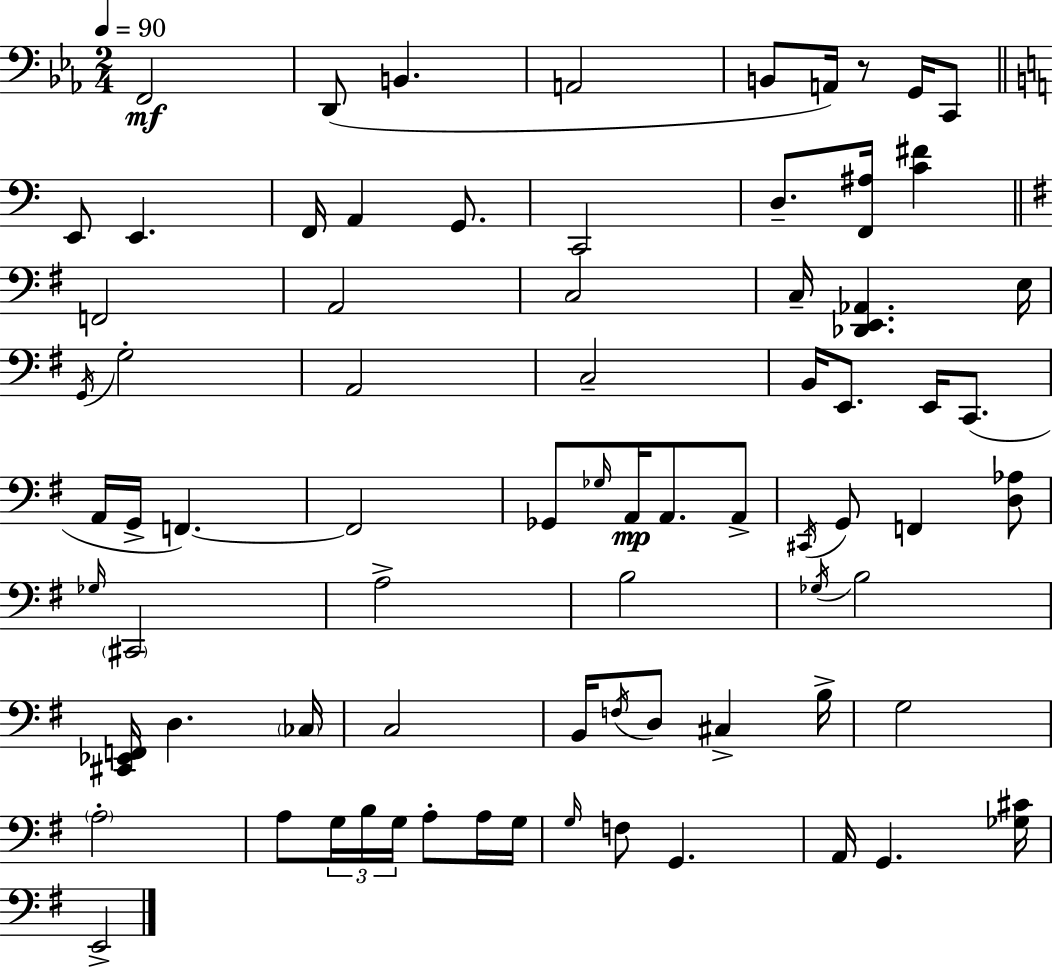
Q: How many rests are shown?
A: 1